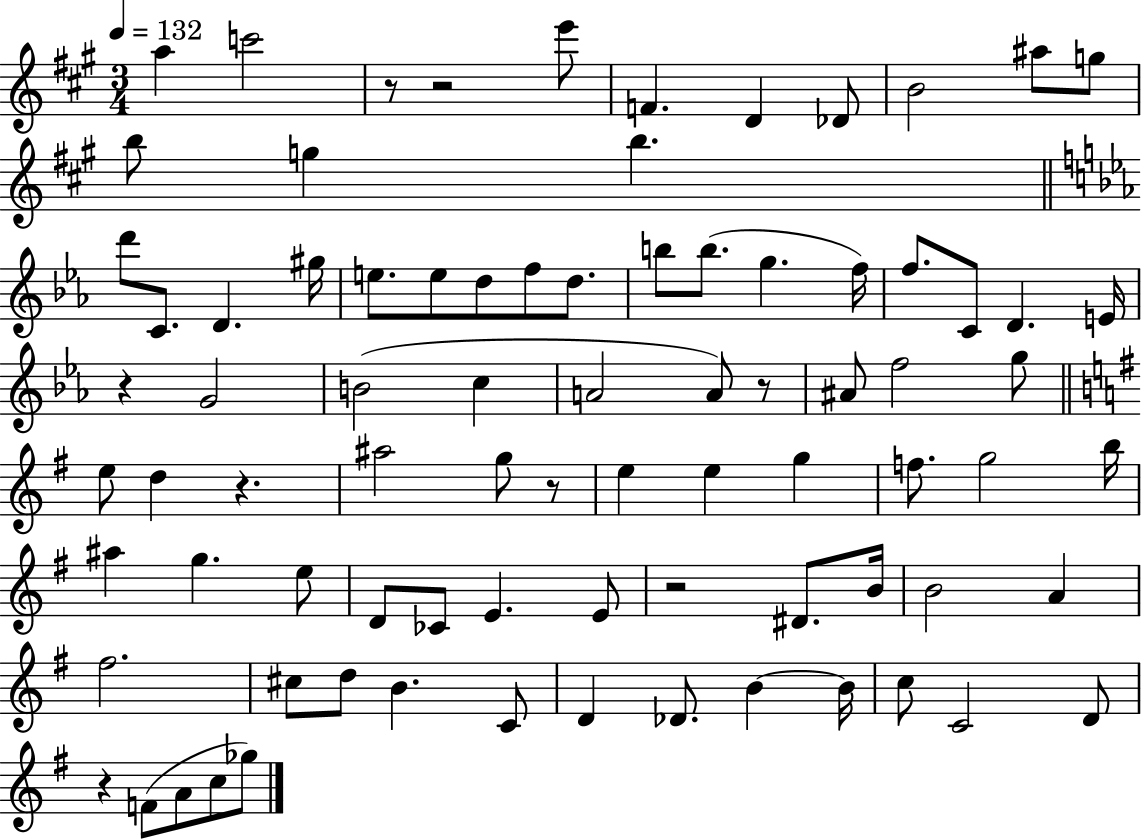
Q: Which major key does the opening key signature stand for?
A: A major